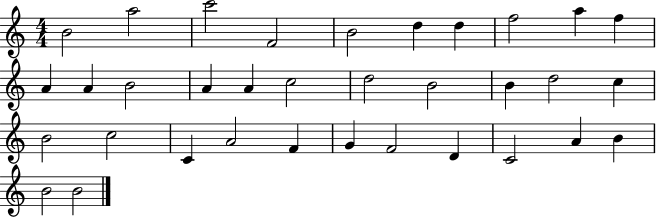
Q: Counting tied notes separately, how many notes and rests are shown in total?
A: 34